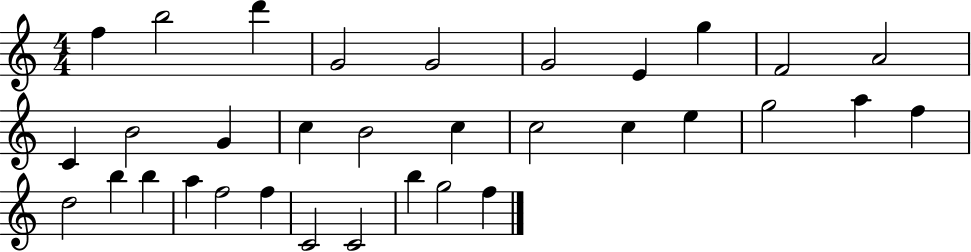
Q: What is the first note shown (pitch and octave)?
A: F5